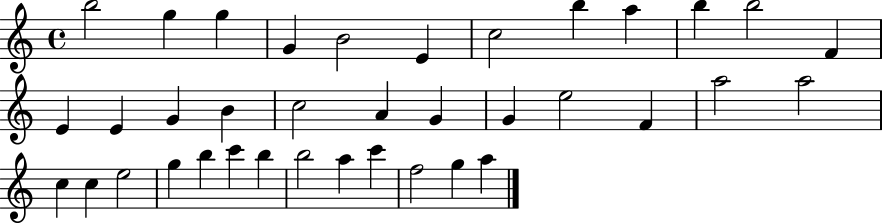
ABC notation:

X:1
T:
M:C
L:1/8
K:C
b4 g2 g2 | G2 B4 E2 | c4 b2 a2 | b2 b4 F2 |
E2 E2 G2 B2 | c4 A2 G2 | G2 e4 F2 | a4 a4 |
c2 c2 e4 | g2 b2 c'2 b2 | b4 a2 c'2 | f4 g2 a2 |]